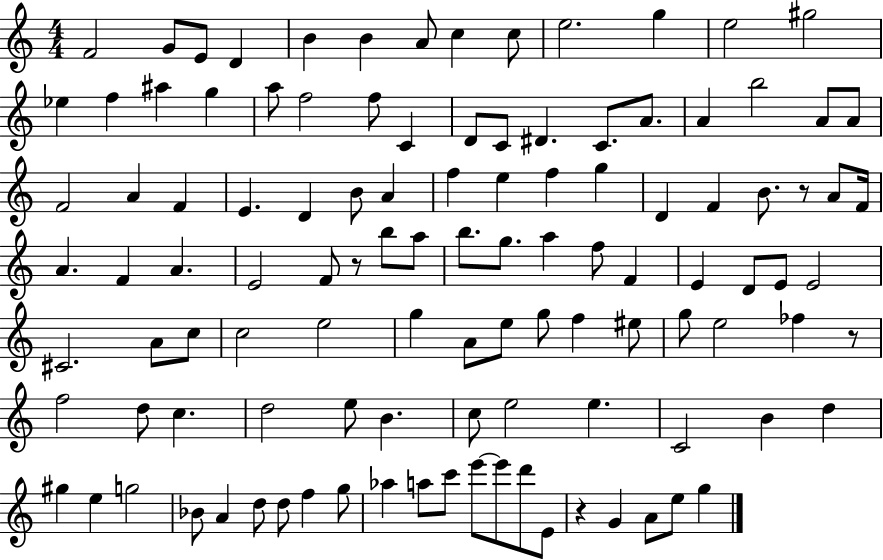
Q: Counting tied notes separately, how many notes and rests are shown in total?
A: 112